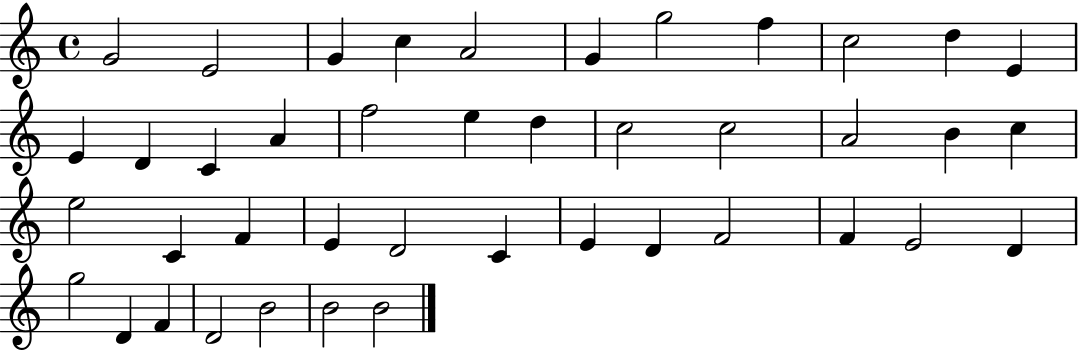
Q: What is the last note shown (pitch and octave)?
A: B4